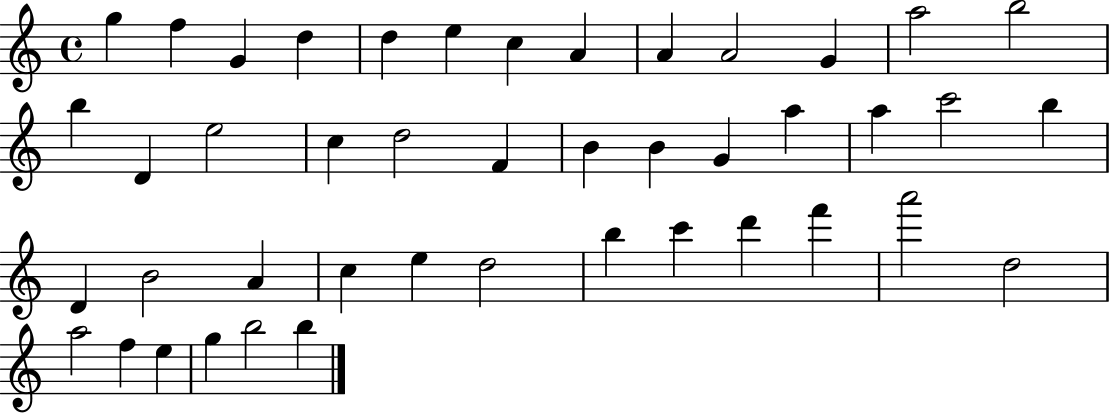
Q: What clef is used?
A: treble